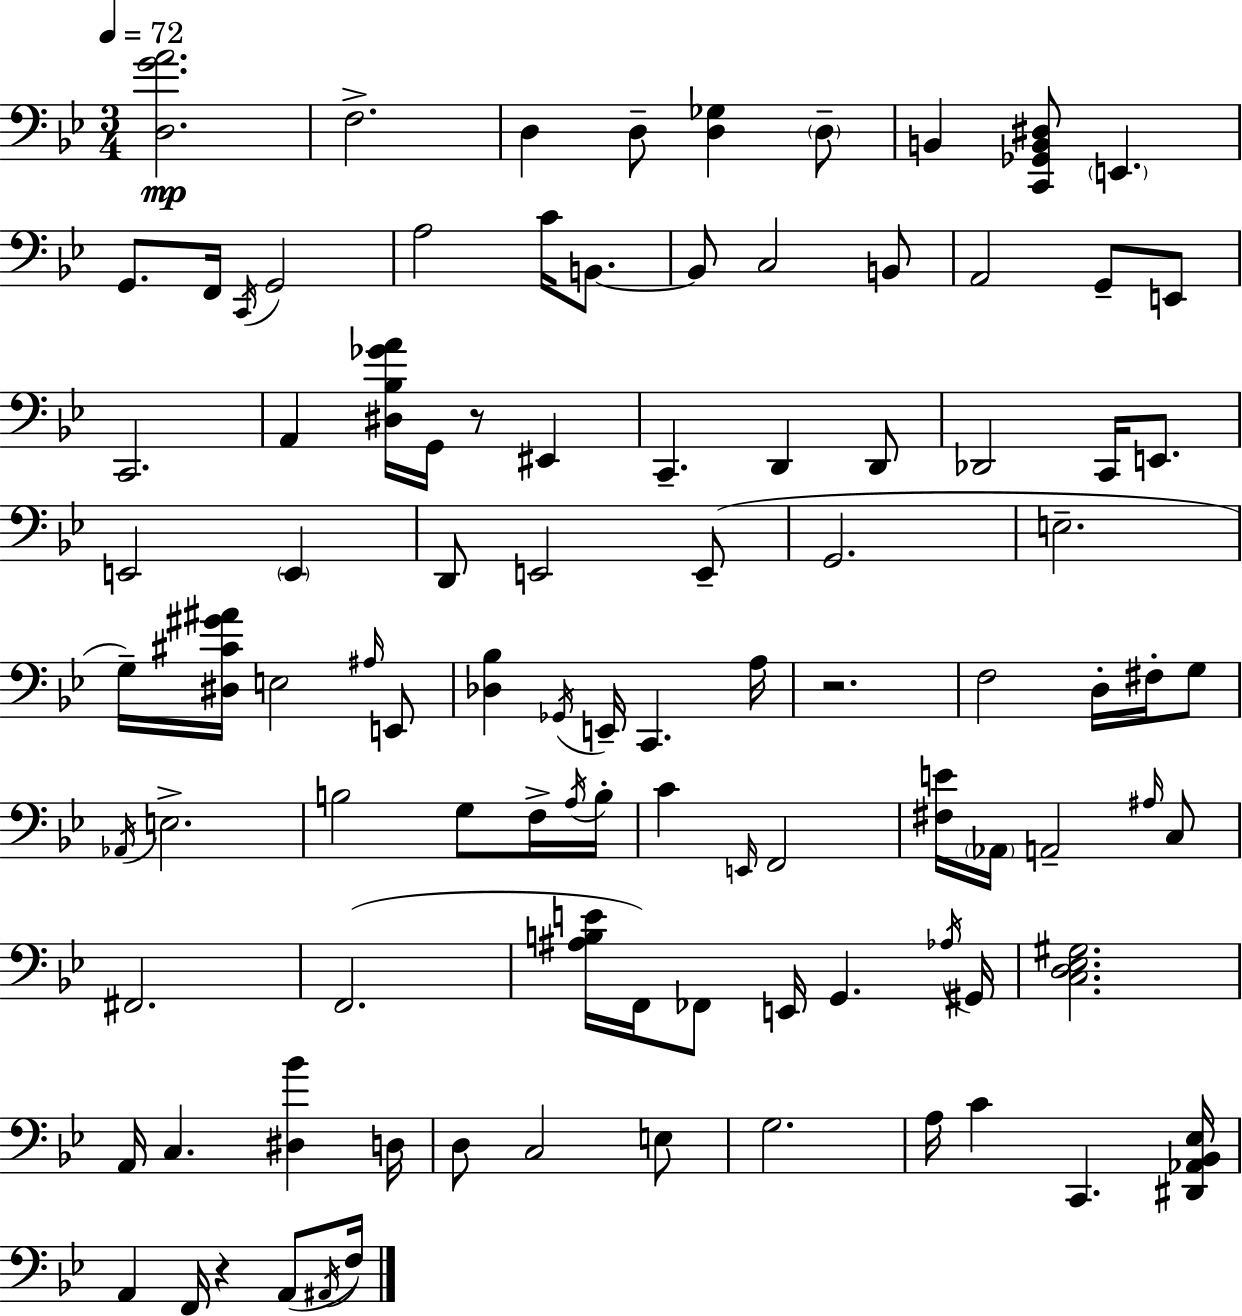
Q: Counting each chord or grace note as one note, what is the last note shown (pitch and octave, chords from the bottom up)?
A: F3